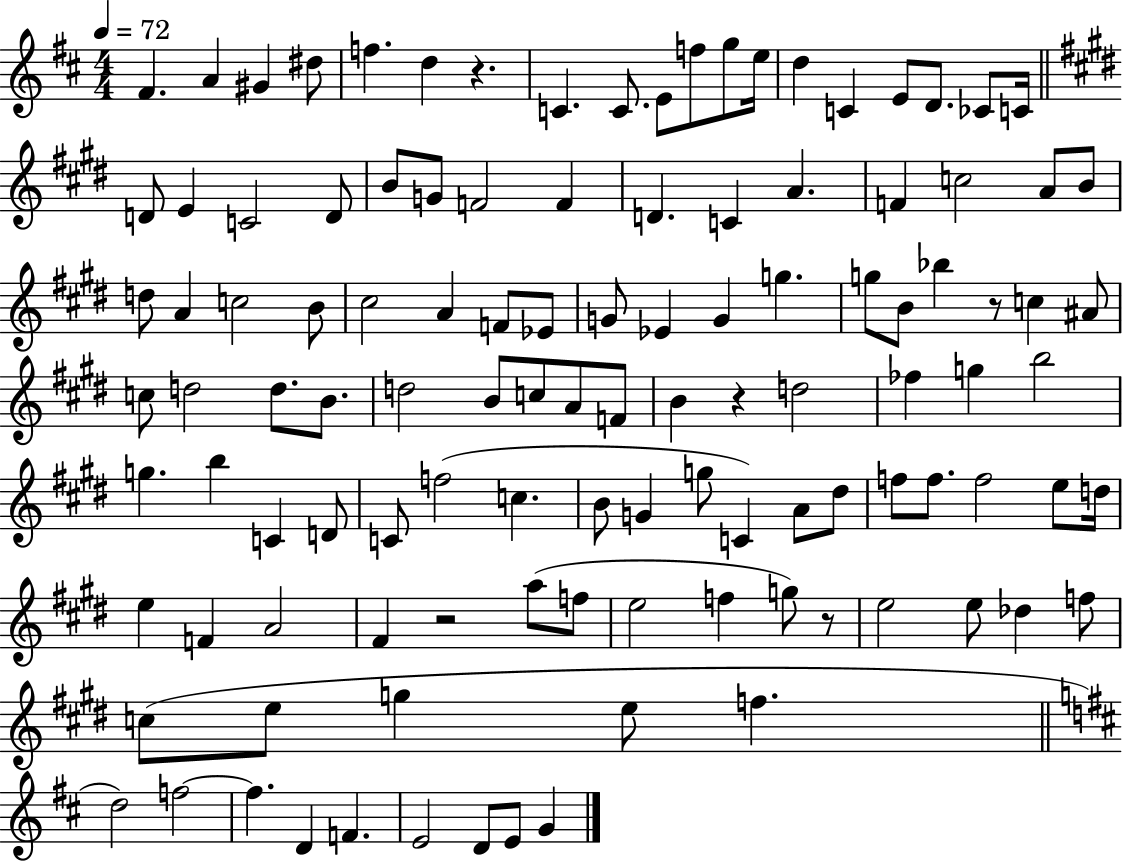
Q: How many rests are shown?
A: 5